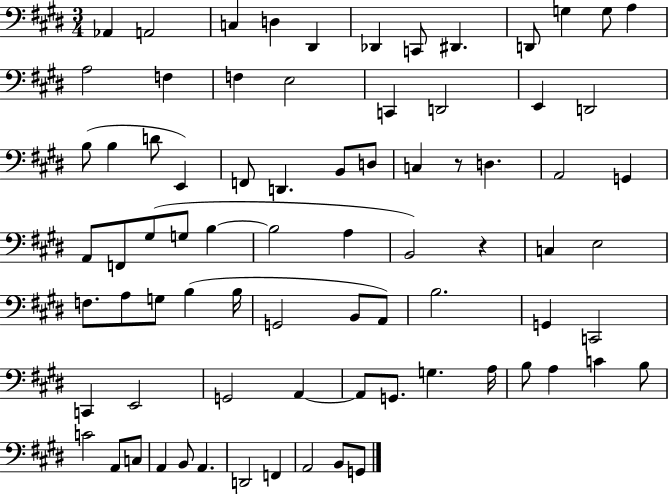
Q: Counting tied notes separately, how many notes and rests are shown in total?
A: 78